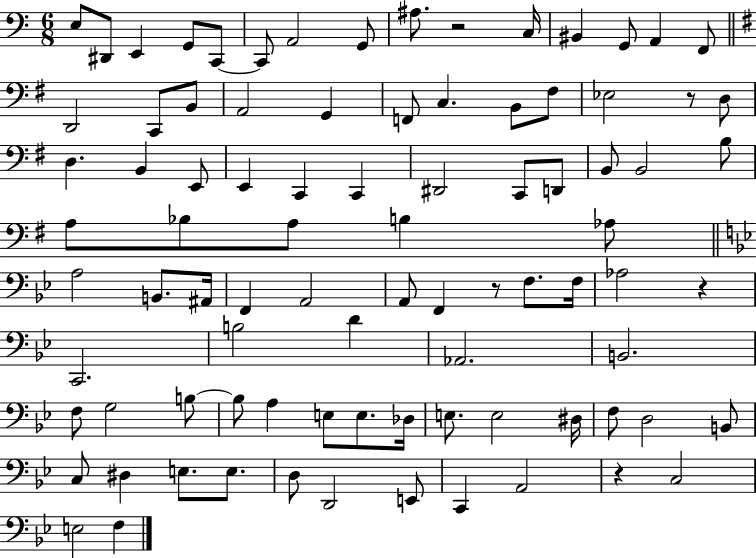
X:1
T:
M:6/8
L:1/8
K:C clef=bass
E, ^D,, E,,2 G,, C,,- | C,, A,,4 G,, | ^A,3/2 z4 C,/2 | ^B,,2 G,, A,,2 F,, ||
K:G clef=bass
D,,4 C,, B,, | A,,4 G,,2 | =F,, C,3 B,, ^F, | _E,4 z D, |
D,3 B,,2 E,, | E,,2 C,,2 C,,2 | ^D,,4 C,, =D,, | B,, B,,4 B, |
A, _B, A, =B,2 _A, ||
K:Bb clef=bass
A,4 =B,,3/2 ^A,,/2 | F,,2 A,,4 | A,, F,,2 z F,3/2 F,/2 | _A,4 z2 |
C,,6 | =B,4 D2 | _A,,6 | =B,,6 |
F, G,4 =B,- | =B, A,2 =E, =E,3/2 _D,/2 | =E,3/2 =E,4 ^D,/2 | F, D,4 =B,, |
C, ^D,2 =E,3/2 =E,3/2 | D, D,,4 =E,, | C,,2 A,,4 | z2 C,4 |
=E,4 F,2 |]